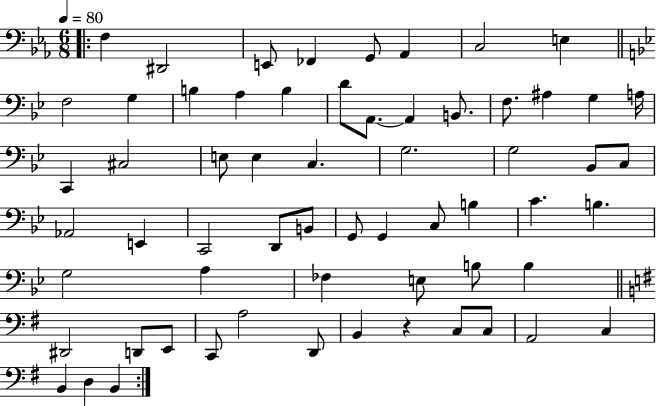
X:1
T:
M:6/8
L:1/8
Q:1/4=80
K:Eb clef=bass
|: F,2 ^D,,4 | =E,, _F,,2 G,, A,,2 | C,4 =E,2 ||
K:Bb clef=bass
F,4 G,2 | =B,2 A,2 =B,2 | D A,,3/2- A,,2 =B,,3/2 | F,3/2 ^A,2 G,2 =A,/2 |
C,,2 ^C,4 | =E, =E,2 C,3 | G,6 | G,4 B,, C, |
_A,,4 =E,,2 | C,,4 D,, =B,, | G,, G,,2 C, =B,2 | C3 =B,3 |
G,4 A,2 | _F,2 =E, =B, =B,2 ||
K:Em clef=bass
^D,,4 =D,, E,, | C,, A,4 D,, | B,,2 z2 C, C, | A,,4 C,2 |
B,,2 D,2 B,,2 :|